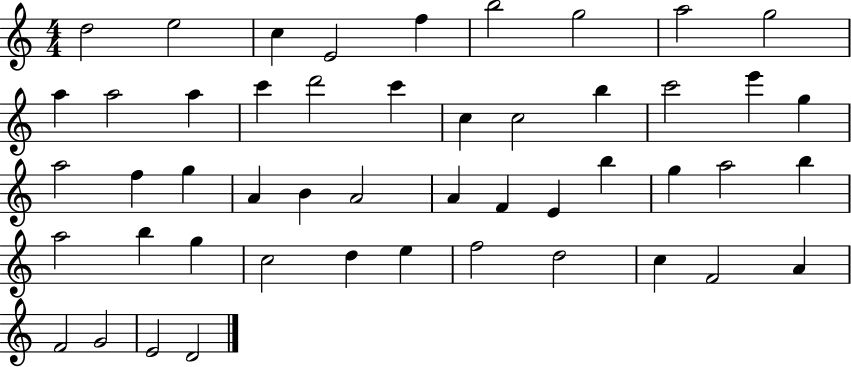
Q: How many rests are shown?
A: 0